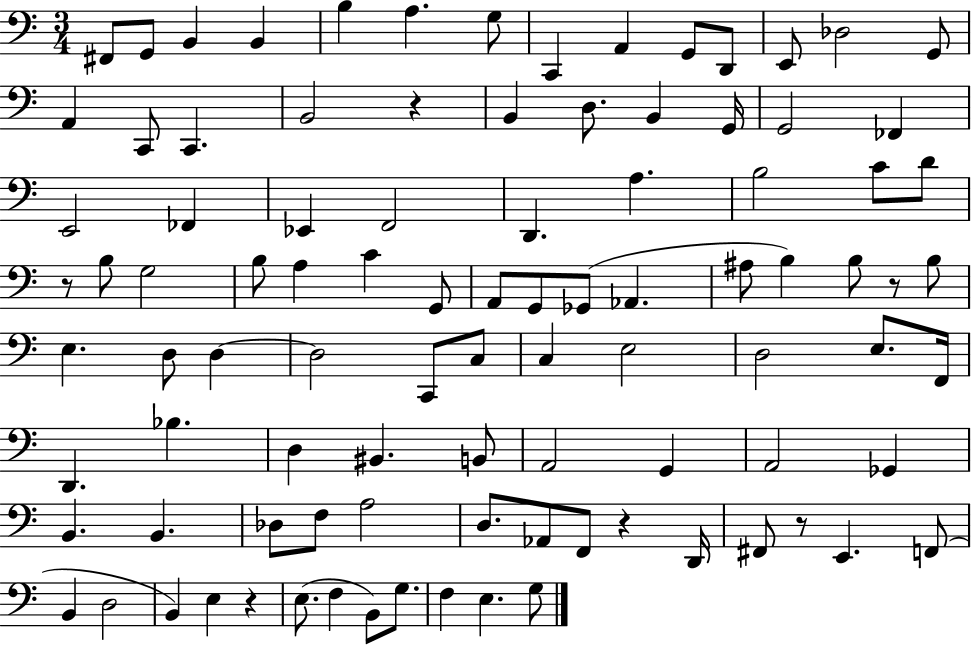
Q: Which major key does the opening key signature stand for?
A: C major